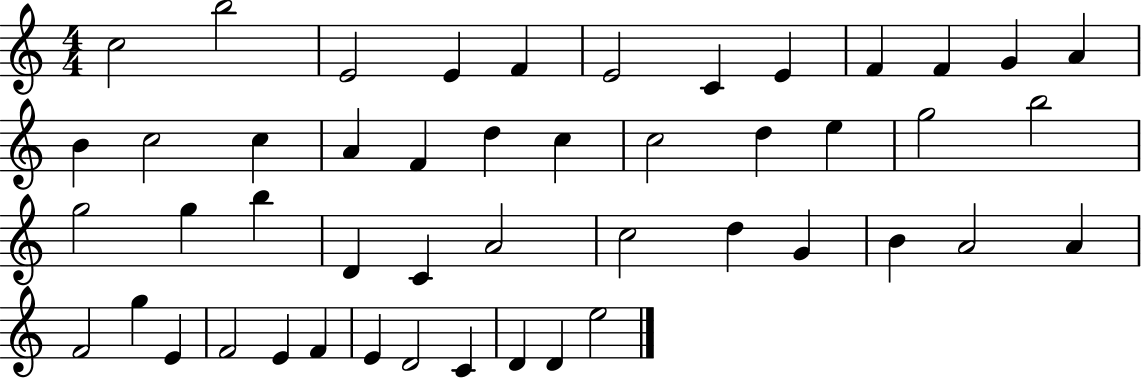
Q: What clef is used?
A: treble